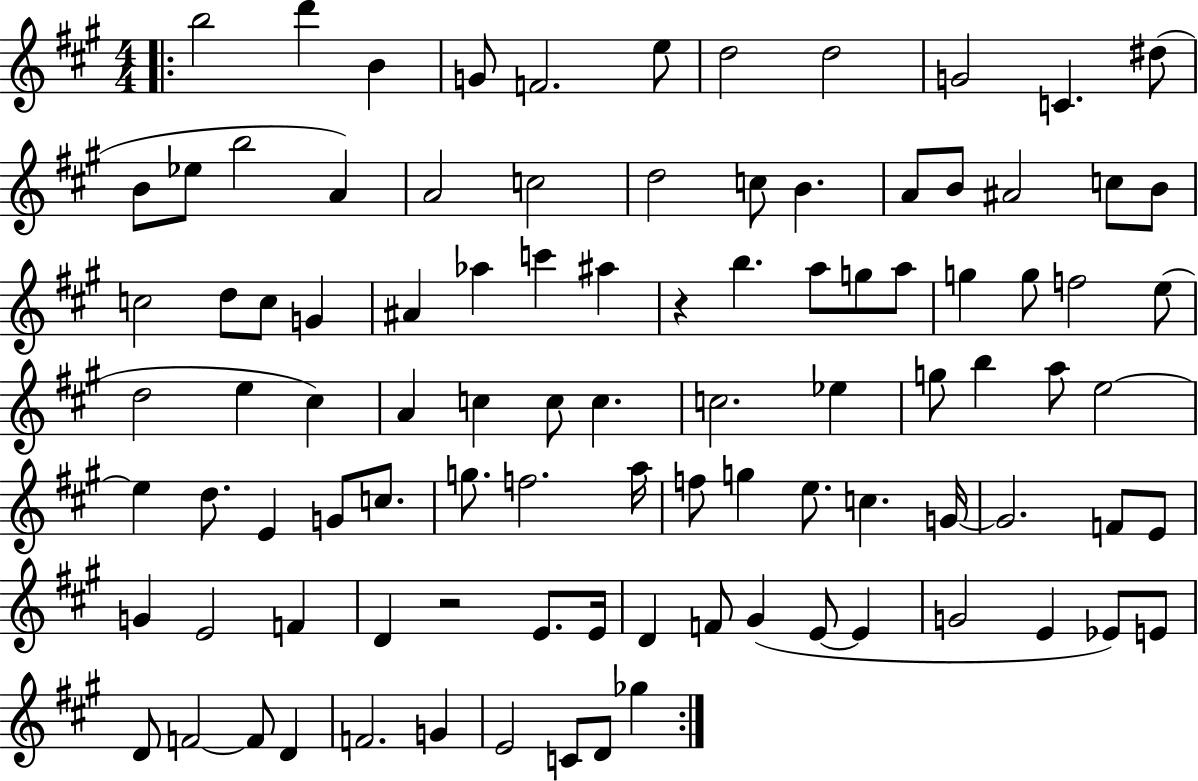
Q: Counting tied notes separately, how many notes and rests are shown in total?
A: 97